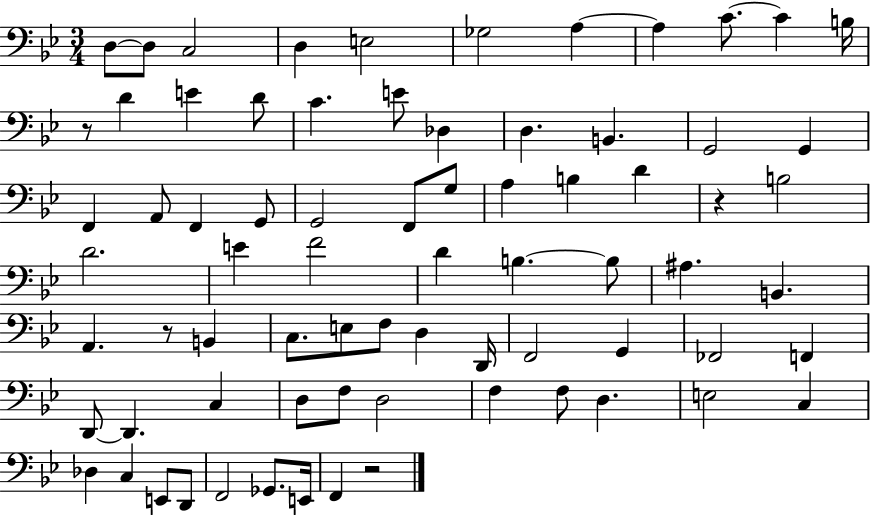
{
  \clef bass
  \numericTimeSignature
  \time 3/4
  \key bes \major
  d8~ d8 c2 | d4 e2 | ges2 a4~ | a4 c'8.~ c'4 b16 | \break r8 d'4 e'4 d'8 | c'4. e'8 des4 | d4. b,4. | g,2 g,4 | \break f,4 a,8 f,4 g,8 | g,2 f,8 g8 | a4 b4 d'4 | r4 b2 | \break d'2. | e'4 f'2 | d'4 b4.~ b8 | ais4. b,4. | \break a,4. r8 b,4 | c8. e8 f8 d4 d,16 | f,2 g,4 | fes,2 f,4 | \break d,8~ d,4. c4 | d8 f8 d2 | f4 f8 d4. | e2 c4 | \break des4 c4 e,8 d,8 | f,2 ges,8. e,16 | f,4 r2 | \bar "|."
}